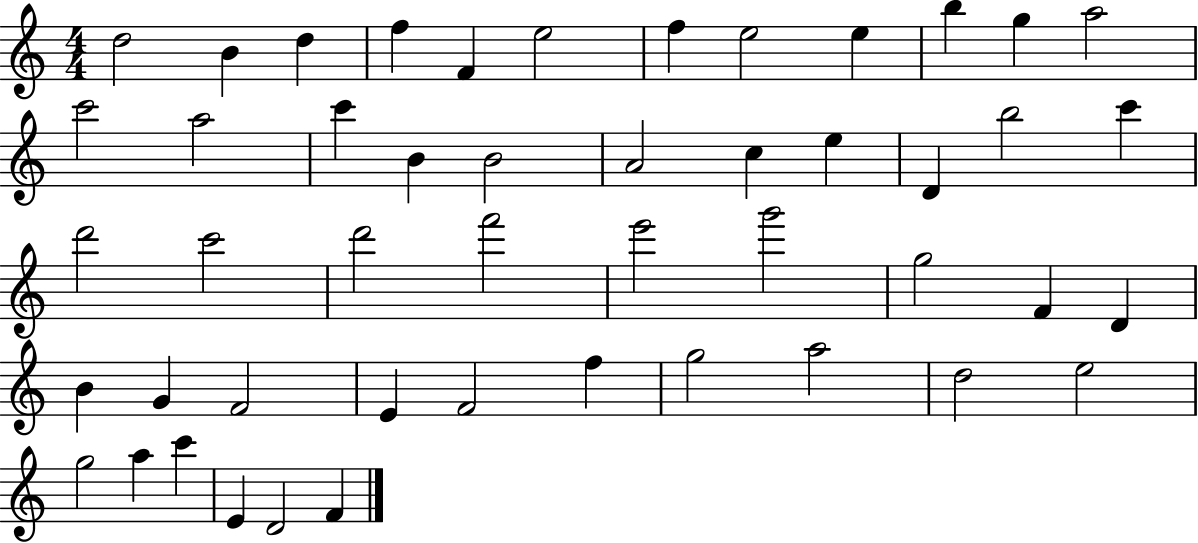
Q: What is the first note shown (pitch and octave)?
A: D5